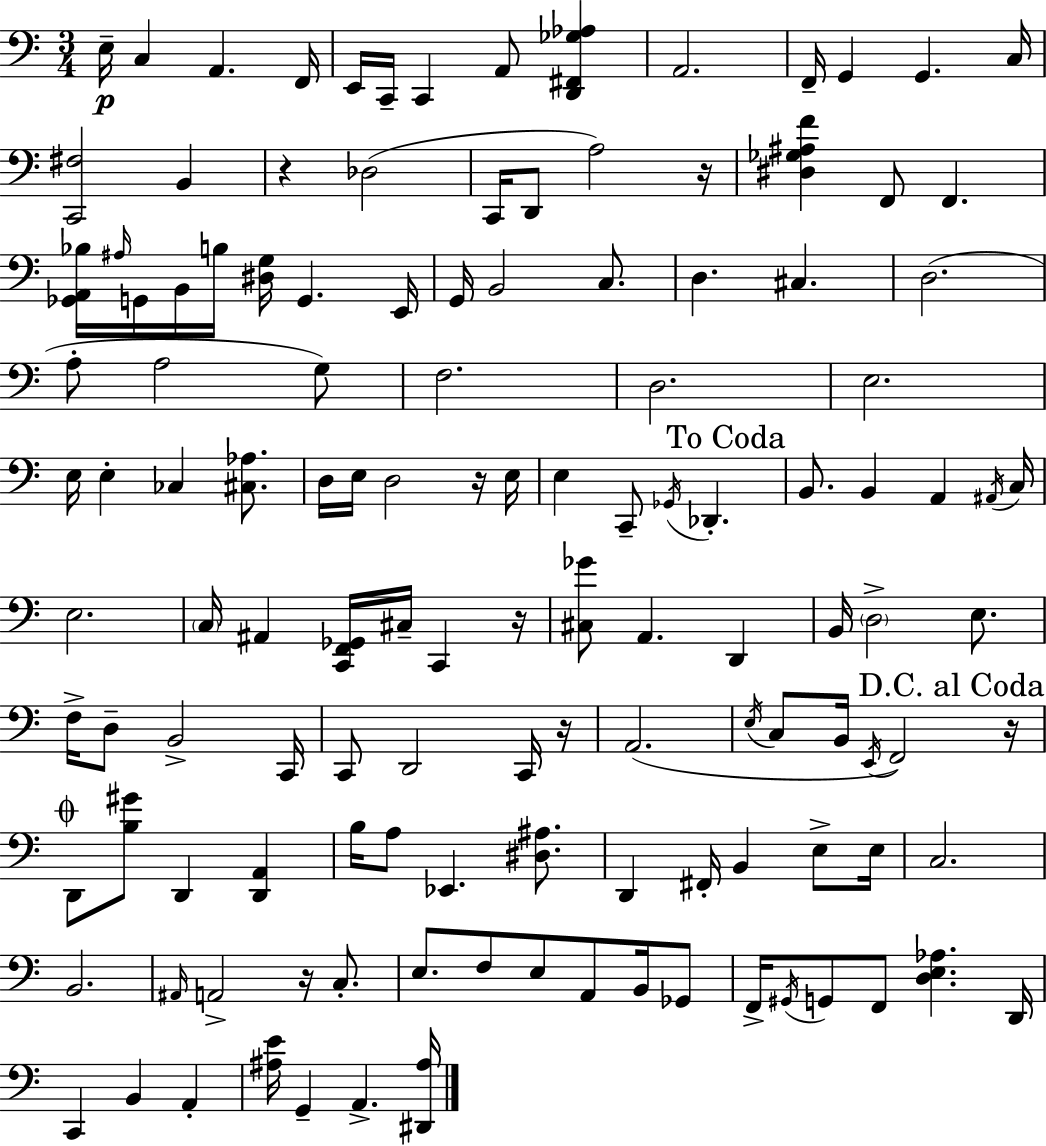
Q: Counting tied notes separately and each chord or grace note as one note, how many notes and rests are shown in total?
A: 129